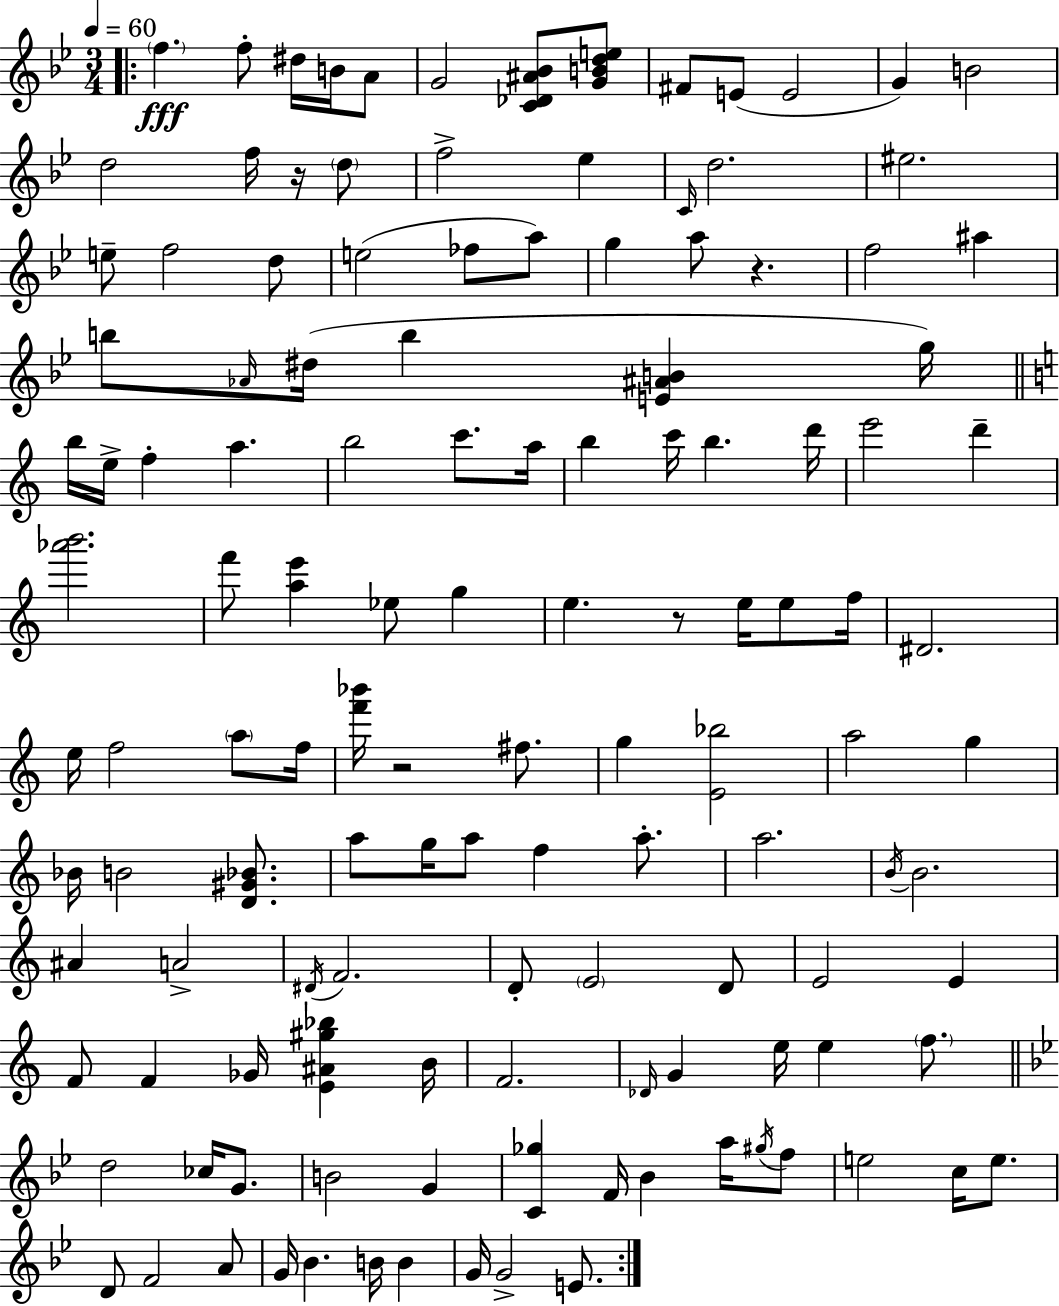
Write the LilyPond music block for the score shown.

{
  \clef treble
  \numericTimeSignature
  \time 3/4
  \key g \minor
  \tempo 4 = 60
  \repeat volta 2 { \bar ".|:" \parenthesize f''4.\fff f''8-. dis''16 b'16 a'8 | g'2 <c' des' ais' bes'>8 <g' b' d'' e''>8 | fis'8 e'8( e'2 | g'4) b'2 | \break d''2 f''16 r16 \parenthesize d''8 | f''2-> ees''4 | \grace { c'16 } d''2. | eis''2. | \break e''8-- f''2 d''8 | e''2( fes''8 a''8) | g''4 a''8 r4. | f''2 ais''4 | \break b''8 \grace { aes'16 }( dis''16 b''4 <e' ais' b'>4 g''16) | \bar "||" \break \key c \major b''16 e''16-> f''4-. a''4. | b''2 c'''8. a''16 | b''4 c'''16 b''4. d'''16 | e'''2 d'''4-- | \break <aes''' b'''>2. | f'''8 <a'' e'''>4 ees''8 g''4 | e''4. r8 e''16 e''8 f''16 | dis'2. | \break e''16 f''2 \parenthesize a''8 f''16 | <f''' bes'''>16 r2 fis''8. | g''4 <e' bes''>2 | a''2 g''4 | \break bes'16 b'2 <d' gis' bes'>8. | a''8 g''16 a''8 f''4 a''8.-. | a''2. | \acciaccatura { b'16 } b'2. | \break ais'4 a'2-> | \acciaccatura { dis'16 } f'2. | d'8-. \parenthesize e'2 d'8 | e'2 e'4 | \break f'8 f'4 ges'16 <e' ais' gis'' bes''>4 b'16 | f'2. | \grace { des'16 } g'4 e''16 e''4 \parenthesize f''8. | \bar "||" \break \key bes \major d''2 ces''16 g'8. | b'2 g'4 | <c' ges''>4 f'16 bes'4 a''16 \acciaccatura { gis''16 } f''8 | e''2 c''16 e''8. | \break d'8 f'2 a'8 | g'16 bes'4. b'16 b'4 | g'16 g'2-> e'8. | }
}